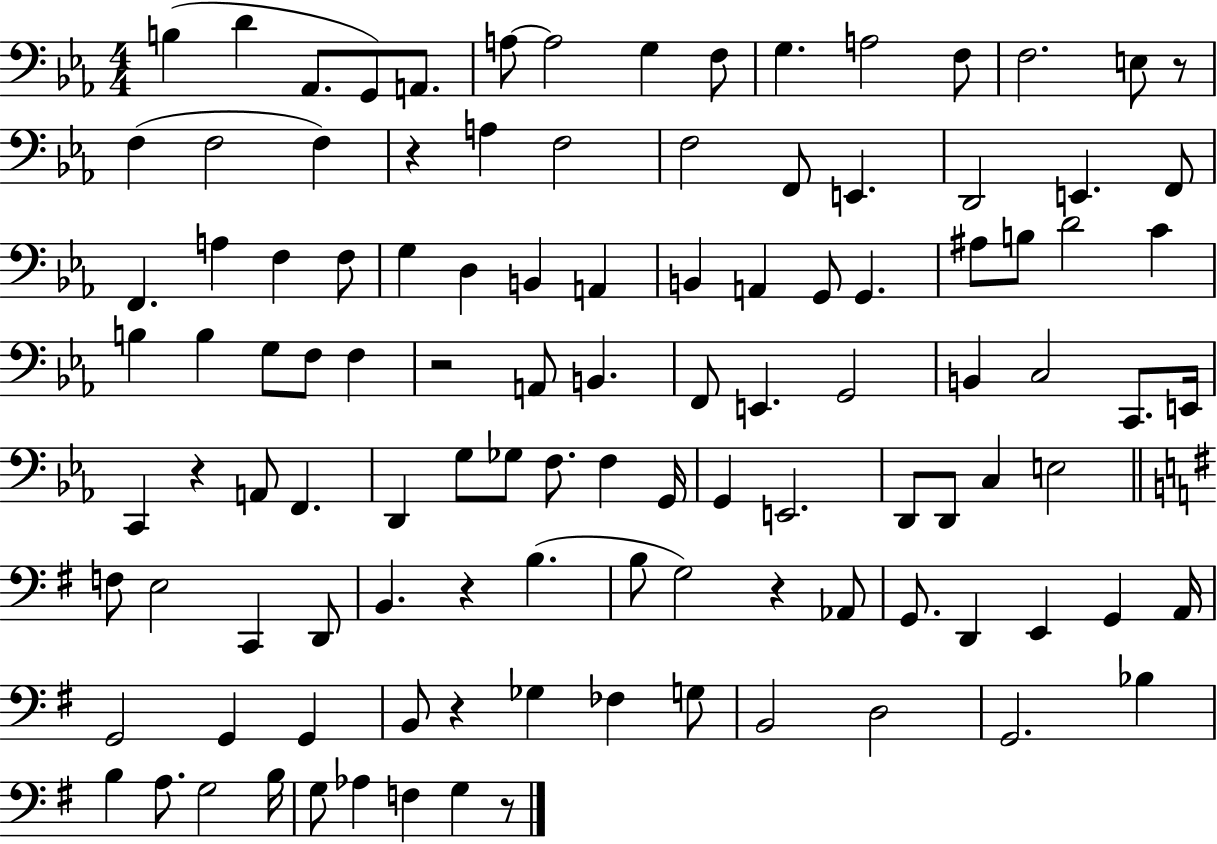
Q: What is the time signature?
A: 4/4